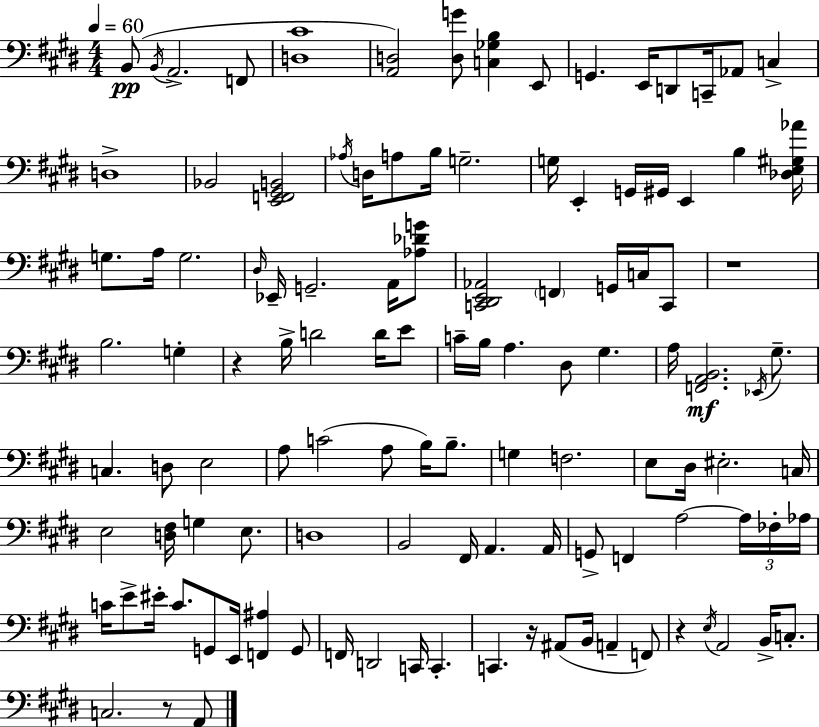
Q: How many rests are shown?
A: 5